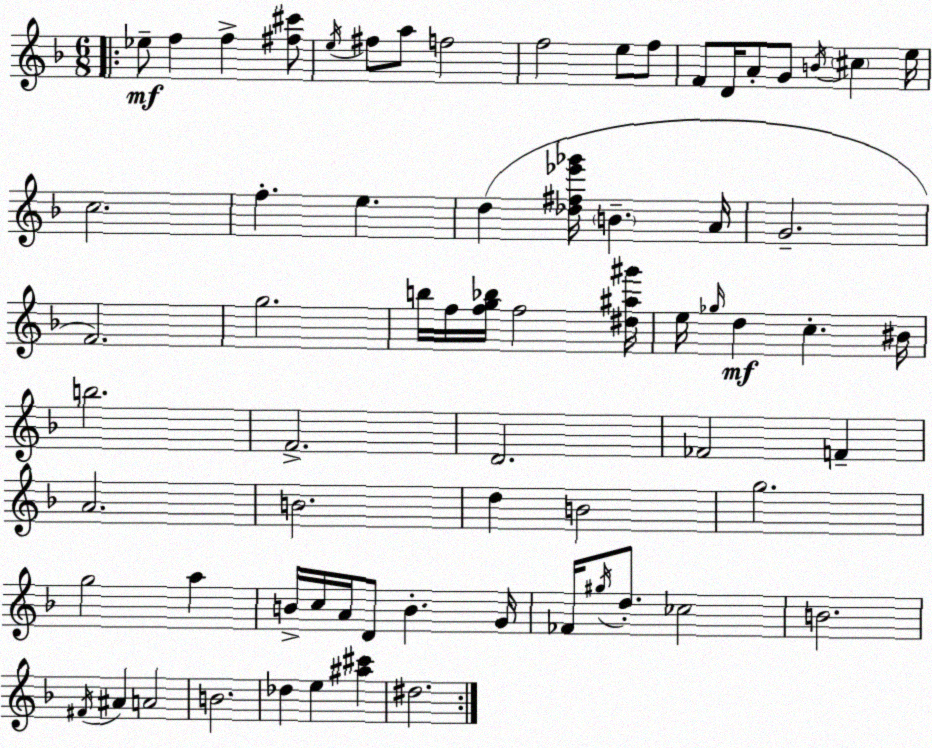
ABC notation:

X:1
T:
M:6/8
L:1/8
K:F
|: !mf!!tenuto!_e f2 !accent!f2 [^f^c'] | {/e/2} ^f a =f4 | f4 e f | F D/2 .A G {/=B/2} ^c2 e/2 |
c6 | .f3 e3 | (d2 [_d^f_e'_g']/2 !tenuto!=B3 A/2 | !tenuto!G6 |
F6) | g6 | =b/2 f/2 [fg_b]/2 f4 [^d^a^g']/2 | e/2 {_g/2} !mf!d2 .c3 ^B/2 |
=b6 | !accent!F6 | D6 | _F4 !tenuto!=F2 |
A6 | =B6 | d2 =B4 | g6 |
g4 a2 | !accent!=B/2 c/2 A/2 D .=B3 G/2 | _F/2 {/^g/2} .d3/2 _c4 | =B6 |
{/^F/2} ^A2 =A4 | =B6 | _d2 e2 [^a^c']2 | ^d6 :|